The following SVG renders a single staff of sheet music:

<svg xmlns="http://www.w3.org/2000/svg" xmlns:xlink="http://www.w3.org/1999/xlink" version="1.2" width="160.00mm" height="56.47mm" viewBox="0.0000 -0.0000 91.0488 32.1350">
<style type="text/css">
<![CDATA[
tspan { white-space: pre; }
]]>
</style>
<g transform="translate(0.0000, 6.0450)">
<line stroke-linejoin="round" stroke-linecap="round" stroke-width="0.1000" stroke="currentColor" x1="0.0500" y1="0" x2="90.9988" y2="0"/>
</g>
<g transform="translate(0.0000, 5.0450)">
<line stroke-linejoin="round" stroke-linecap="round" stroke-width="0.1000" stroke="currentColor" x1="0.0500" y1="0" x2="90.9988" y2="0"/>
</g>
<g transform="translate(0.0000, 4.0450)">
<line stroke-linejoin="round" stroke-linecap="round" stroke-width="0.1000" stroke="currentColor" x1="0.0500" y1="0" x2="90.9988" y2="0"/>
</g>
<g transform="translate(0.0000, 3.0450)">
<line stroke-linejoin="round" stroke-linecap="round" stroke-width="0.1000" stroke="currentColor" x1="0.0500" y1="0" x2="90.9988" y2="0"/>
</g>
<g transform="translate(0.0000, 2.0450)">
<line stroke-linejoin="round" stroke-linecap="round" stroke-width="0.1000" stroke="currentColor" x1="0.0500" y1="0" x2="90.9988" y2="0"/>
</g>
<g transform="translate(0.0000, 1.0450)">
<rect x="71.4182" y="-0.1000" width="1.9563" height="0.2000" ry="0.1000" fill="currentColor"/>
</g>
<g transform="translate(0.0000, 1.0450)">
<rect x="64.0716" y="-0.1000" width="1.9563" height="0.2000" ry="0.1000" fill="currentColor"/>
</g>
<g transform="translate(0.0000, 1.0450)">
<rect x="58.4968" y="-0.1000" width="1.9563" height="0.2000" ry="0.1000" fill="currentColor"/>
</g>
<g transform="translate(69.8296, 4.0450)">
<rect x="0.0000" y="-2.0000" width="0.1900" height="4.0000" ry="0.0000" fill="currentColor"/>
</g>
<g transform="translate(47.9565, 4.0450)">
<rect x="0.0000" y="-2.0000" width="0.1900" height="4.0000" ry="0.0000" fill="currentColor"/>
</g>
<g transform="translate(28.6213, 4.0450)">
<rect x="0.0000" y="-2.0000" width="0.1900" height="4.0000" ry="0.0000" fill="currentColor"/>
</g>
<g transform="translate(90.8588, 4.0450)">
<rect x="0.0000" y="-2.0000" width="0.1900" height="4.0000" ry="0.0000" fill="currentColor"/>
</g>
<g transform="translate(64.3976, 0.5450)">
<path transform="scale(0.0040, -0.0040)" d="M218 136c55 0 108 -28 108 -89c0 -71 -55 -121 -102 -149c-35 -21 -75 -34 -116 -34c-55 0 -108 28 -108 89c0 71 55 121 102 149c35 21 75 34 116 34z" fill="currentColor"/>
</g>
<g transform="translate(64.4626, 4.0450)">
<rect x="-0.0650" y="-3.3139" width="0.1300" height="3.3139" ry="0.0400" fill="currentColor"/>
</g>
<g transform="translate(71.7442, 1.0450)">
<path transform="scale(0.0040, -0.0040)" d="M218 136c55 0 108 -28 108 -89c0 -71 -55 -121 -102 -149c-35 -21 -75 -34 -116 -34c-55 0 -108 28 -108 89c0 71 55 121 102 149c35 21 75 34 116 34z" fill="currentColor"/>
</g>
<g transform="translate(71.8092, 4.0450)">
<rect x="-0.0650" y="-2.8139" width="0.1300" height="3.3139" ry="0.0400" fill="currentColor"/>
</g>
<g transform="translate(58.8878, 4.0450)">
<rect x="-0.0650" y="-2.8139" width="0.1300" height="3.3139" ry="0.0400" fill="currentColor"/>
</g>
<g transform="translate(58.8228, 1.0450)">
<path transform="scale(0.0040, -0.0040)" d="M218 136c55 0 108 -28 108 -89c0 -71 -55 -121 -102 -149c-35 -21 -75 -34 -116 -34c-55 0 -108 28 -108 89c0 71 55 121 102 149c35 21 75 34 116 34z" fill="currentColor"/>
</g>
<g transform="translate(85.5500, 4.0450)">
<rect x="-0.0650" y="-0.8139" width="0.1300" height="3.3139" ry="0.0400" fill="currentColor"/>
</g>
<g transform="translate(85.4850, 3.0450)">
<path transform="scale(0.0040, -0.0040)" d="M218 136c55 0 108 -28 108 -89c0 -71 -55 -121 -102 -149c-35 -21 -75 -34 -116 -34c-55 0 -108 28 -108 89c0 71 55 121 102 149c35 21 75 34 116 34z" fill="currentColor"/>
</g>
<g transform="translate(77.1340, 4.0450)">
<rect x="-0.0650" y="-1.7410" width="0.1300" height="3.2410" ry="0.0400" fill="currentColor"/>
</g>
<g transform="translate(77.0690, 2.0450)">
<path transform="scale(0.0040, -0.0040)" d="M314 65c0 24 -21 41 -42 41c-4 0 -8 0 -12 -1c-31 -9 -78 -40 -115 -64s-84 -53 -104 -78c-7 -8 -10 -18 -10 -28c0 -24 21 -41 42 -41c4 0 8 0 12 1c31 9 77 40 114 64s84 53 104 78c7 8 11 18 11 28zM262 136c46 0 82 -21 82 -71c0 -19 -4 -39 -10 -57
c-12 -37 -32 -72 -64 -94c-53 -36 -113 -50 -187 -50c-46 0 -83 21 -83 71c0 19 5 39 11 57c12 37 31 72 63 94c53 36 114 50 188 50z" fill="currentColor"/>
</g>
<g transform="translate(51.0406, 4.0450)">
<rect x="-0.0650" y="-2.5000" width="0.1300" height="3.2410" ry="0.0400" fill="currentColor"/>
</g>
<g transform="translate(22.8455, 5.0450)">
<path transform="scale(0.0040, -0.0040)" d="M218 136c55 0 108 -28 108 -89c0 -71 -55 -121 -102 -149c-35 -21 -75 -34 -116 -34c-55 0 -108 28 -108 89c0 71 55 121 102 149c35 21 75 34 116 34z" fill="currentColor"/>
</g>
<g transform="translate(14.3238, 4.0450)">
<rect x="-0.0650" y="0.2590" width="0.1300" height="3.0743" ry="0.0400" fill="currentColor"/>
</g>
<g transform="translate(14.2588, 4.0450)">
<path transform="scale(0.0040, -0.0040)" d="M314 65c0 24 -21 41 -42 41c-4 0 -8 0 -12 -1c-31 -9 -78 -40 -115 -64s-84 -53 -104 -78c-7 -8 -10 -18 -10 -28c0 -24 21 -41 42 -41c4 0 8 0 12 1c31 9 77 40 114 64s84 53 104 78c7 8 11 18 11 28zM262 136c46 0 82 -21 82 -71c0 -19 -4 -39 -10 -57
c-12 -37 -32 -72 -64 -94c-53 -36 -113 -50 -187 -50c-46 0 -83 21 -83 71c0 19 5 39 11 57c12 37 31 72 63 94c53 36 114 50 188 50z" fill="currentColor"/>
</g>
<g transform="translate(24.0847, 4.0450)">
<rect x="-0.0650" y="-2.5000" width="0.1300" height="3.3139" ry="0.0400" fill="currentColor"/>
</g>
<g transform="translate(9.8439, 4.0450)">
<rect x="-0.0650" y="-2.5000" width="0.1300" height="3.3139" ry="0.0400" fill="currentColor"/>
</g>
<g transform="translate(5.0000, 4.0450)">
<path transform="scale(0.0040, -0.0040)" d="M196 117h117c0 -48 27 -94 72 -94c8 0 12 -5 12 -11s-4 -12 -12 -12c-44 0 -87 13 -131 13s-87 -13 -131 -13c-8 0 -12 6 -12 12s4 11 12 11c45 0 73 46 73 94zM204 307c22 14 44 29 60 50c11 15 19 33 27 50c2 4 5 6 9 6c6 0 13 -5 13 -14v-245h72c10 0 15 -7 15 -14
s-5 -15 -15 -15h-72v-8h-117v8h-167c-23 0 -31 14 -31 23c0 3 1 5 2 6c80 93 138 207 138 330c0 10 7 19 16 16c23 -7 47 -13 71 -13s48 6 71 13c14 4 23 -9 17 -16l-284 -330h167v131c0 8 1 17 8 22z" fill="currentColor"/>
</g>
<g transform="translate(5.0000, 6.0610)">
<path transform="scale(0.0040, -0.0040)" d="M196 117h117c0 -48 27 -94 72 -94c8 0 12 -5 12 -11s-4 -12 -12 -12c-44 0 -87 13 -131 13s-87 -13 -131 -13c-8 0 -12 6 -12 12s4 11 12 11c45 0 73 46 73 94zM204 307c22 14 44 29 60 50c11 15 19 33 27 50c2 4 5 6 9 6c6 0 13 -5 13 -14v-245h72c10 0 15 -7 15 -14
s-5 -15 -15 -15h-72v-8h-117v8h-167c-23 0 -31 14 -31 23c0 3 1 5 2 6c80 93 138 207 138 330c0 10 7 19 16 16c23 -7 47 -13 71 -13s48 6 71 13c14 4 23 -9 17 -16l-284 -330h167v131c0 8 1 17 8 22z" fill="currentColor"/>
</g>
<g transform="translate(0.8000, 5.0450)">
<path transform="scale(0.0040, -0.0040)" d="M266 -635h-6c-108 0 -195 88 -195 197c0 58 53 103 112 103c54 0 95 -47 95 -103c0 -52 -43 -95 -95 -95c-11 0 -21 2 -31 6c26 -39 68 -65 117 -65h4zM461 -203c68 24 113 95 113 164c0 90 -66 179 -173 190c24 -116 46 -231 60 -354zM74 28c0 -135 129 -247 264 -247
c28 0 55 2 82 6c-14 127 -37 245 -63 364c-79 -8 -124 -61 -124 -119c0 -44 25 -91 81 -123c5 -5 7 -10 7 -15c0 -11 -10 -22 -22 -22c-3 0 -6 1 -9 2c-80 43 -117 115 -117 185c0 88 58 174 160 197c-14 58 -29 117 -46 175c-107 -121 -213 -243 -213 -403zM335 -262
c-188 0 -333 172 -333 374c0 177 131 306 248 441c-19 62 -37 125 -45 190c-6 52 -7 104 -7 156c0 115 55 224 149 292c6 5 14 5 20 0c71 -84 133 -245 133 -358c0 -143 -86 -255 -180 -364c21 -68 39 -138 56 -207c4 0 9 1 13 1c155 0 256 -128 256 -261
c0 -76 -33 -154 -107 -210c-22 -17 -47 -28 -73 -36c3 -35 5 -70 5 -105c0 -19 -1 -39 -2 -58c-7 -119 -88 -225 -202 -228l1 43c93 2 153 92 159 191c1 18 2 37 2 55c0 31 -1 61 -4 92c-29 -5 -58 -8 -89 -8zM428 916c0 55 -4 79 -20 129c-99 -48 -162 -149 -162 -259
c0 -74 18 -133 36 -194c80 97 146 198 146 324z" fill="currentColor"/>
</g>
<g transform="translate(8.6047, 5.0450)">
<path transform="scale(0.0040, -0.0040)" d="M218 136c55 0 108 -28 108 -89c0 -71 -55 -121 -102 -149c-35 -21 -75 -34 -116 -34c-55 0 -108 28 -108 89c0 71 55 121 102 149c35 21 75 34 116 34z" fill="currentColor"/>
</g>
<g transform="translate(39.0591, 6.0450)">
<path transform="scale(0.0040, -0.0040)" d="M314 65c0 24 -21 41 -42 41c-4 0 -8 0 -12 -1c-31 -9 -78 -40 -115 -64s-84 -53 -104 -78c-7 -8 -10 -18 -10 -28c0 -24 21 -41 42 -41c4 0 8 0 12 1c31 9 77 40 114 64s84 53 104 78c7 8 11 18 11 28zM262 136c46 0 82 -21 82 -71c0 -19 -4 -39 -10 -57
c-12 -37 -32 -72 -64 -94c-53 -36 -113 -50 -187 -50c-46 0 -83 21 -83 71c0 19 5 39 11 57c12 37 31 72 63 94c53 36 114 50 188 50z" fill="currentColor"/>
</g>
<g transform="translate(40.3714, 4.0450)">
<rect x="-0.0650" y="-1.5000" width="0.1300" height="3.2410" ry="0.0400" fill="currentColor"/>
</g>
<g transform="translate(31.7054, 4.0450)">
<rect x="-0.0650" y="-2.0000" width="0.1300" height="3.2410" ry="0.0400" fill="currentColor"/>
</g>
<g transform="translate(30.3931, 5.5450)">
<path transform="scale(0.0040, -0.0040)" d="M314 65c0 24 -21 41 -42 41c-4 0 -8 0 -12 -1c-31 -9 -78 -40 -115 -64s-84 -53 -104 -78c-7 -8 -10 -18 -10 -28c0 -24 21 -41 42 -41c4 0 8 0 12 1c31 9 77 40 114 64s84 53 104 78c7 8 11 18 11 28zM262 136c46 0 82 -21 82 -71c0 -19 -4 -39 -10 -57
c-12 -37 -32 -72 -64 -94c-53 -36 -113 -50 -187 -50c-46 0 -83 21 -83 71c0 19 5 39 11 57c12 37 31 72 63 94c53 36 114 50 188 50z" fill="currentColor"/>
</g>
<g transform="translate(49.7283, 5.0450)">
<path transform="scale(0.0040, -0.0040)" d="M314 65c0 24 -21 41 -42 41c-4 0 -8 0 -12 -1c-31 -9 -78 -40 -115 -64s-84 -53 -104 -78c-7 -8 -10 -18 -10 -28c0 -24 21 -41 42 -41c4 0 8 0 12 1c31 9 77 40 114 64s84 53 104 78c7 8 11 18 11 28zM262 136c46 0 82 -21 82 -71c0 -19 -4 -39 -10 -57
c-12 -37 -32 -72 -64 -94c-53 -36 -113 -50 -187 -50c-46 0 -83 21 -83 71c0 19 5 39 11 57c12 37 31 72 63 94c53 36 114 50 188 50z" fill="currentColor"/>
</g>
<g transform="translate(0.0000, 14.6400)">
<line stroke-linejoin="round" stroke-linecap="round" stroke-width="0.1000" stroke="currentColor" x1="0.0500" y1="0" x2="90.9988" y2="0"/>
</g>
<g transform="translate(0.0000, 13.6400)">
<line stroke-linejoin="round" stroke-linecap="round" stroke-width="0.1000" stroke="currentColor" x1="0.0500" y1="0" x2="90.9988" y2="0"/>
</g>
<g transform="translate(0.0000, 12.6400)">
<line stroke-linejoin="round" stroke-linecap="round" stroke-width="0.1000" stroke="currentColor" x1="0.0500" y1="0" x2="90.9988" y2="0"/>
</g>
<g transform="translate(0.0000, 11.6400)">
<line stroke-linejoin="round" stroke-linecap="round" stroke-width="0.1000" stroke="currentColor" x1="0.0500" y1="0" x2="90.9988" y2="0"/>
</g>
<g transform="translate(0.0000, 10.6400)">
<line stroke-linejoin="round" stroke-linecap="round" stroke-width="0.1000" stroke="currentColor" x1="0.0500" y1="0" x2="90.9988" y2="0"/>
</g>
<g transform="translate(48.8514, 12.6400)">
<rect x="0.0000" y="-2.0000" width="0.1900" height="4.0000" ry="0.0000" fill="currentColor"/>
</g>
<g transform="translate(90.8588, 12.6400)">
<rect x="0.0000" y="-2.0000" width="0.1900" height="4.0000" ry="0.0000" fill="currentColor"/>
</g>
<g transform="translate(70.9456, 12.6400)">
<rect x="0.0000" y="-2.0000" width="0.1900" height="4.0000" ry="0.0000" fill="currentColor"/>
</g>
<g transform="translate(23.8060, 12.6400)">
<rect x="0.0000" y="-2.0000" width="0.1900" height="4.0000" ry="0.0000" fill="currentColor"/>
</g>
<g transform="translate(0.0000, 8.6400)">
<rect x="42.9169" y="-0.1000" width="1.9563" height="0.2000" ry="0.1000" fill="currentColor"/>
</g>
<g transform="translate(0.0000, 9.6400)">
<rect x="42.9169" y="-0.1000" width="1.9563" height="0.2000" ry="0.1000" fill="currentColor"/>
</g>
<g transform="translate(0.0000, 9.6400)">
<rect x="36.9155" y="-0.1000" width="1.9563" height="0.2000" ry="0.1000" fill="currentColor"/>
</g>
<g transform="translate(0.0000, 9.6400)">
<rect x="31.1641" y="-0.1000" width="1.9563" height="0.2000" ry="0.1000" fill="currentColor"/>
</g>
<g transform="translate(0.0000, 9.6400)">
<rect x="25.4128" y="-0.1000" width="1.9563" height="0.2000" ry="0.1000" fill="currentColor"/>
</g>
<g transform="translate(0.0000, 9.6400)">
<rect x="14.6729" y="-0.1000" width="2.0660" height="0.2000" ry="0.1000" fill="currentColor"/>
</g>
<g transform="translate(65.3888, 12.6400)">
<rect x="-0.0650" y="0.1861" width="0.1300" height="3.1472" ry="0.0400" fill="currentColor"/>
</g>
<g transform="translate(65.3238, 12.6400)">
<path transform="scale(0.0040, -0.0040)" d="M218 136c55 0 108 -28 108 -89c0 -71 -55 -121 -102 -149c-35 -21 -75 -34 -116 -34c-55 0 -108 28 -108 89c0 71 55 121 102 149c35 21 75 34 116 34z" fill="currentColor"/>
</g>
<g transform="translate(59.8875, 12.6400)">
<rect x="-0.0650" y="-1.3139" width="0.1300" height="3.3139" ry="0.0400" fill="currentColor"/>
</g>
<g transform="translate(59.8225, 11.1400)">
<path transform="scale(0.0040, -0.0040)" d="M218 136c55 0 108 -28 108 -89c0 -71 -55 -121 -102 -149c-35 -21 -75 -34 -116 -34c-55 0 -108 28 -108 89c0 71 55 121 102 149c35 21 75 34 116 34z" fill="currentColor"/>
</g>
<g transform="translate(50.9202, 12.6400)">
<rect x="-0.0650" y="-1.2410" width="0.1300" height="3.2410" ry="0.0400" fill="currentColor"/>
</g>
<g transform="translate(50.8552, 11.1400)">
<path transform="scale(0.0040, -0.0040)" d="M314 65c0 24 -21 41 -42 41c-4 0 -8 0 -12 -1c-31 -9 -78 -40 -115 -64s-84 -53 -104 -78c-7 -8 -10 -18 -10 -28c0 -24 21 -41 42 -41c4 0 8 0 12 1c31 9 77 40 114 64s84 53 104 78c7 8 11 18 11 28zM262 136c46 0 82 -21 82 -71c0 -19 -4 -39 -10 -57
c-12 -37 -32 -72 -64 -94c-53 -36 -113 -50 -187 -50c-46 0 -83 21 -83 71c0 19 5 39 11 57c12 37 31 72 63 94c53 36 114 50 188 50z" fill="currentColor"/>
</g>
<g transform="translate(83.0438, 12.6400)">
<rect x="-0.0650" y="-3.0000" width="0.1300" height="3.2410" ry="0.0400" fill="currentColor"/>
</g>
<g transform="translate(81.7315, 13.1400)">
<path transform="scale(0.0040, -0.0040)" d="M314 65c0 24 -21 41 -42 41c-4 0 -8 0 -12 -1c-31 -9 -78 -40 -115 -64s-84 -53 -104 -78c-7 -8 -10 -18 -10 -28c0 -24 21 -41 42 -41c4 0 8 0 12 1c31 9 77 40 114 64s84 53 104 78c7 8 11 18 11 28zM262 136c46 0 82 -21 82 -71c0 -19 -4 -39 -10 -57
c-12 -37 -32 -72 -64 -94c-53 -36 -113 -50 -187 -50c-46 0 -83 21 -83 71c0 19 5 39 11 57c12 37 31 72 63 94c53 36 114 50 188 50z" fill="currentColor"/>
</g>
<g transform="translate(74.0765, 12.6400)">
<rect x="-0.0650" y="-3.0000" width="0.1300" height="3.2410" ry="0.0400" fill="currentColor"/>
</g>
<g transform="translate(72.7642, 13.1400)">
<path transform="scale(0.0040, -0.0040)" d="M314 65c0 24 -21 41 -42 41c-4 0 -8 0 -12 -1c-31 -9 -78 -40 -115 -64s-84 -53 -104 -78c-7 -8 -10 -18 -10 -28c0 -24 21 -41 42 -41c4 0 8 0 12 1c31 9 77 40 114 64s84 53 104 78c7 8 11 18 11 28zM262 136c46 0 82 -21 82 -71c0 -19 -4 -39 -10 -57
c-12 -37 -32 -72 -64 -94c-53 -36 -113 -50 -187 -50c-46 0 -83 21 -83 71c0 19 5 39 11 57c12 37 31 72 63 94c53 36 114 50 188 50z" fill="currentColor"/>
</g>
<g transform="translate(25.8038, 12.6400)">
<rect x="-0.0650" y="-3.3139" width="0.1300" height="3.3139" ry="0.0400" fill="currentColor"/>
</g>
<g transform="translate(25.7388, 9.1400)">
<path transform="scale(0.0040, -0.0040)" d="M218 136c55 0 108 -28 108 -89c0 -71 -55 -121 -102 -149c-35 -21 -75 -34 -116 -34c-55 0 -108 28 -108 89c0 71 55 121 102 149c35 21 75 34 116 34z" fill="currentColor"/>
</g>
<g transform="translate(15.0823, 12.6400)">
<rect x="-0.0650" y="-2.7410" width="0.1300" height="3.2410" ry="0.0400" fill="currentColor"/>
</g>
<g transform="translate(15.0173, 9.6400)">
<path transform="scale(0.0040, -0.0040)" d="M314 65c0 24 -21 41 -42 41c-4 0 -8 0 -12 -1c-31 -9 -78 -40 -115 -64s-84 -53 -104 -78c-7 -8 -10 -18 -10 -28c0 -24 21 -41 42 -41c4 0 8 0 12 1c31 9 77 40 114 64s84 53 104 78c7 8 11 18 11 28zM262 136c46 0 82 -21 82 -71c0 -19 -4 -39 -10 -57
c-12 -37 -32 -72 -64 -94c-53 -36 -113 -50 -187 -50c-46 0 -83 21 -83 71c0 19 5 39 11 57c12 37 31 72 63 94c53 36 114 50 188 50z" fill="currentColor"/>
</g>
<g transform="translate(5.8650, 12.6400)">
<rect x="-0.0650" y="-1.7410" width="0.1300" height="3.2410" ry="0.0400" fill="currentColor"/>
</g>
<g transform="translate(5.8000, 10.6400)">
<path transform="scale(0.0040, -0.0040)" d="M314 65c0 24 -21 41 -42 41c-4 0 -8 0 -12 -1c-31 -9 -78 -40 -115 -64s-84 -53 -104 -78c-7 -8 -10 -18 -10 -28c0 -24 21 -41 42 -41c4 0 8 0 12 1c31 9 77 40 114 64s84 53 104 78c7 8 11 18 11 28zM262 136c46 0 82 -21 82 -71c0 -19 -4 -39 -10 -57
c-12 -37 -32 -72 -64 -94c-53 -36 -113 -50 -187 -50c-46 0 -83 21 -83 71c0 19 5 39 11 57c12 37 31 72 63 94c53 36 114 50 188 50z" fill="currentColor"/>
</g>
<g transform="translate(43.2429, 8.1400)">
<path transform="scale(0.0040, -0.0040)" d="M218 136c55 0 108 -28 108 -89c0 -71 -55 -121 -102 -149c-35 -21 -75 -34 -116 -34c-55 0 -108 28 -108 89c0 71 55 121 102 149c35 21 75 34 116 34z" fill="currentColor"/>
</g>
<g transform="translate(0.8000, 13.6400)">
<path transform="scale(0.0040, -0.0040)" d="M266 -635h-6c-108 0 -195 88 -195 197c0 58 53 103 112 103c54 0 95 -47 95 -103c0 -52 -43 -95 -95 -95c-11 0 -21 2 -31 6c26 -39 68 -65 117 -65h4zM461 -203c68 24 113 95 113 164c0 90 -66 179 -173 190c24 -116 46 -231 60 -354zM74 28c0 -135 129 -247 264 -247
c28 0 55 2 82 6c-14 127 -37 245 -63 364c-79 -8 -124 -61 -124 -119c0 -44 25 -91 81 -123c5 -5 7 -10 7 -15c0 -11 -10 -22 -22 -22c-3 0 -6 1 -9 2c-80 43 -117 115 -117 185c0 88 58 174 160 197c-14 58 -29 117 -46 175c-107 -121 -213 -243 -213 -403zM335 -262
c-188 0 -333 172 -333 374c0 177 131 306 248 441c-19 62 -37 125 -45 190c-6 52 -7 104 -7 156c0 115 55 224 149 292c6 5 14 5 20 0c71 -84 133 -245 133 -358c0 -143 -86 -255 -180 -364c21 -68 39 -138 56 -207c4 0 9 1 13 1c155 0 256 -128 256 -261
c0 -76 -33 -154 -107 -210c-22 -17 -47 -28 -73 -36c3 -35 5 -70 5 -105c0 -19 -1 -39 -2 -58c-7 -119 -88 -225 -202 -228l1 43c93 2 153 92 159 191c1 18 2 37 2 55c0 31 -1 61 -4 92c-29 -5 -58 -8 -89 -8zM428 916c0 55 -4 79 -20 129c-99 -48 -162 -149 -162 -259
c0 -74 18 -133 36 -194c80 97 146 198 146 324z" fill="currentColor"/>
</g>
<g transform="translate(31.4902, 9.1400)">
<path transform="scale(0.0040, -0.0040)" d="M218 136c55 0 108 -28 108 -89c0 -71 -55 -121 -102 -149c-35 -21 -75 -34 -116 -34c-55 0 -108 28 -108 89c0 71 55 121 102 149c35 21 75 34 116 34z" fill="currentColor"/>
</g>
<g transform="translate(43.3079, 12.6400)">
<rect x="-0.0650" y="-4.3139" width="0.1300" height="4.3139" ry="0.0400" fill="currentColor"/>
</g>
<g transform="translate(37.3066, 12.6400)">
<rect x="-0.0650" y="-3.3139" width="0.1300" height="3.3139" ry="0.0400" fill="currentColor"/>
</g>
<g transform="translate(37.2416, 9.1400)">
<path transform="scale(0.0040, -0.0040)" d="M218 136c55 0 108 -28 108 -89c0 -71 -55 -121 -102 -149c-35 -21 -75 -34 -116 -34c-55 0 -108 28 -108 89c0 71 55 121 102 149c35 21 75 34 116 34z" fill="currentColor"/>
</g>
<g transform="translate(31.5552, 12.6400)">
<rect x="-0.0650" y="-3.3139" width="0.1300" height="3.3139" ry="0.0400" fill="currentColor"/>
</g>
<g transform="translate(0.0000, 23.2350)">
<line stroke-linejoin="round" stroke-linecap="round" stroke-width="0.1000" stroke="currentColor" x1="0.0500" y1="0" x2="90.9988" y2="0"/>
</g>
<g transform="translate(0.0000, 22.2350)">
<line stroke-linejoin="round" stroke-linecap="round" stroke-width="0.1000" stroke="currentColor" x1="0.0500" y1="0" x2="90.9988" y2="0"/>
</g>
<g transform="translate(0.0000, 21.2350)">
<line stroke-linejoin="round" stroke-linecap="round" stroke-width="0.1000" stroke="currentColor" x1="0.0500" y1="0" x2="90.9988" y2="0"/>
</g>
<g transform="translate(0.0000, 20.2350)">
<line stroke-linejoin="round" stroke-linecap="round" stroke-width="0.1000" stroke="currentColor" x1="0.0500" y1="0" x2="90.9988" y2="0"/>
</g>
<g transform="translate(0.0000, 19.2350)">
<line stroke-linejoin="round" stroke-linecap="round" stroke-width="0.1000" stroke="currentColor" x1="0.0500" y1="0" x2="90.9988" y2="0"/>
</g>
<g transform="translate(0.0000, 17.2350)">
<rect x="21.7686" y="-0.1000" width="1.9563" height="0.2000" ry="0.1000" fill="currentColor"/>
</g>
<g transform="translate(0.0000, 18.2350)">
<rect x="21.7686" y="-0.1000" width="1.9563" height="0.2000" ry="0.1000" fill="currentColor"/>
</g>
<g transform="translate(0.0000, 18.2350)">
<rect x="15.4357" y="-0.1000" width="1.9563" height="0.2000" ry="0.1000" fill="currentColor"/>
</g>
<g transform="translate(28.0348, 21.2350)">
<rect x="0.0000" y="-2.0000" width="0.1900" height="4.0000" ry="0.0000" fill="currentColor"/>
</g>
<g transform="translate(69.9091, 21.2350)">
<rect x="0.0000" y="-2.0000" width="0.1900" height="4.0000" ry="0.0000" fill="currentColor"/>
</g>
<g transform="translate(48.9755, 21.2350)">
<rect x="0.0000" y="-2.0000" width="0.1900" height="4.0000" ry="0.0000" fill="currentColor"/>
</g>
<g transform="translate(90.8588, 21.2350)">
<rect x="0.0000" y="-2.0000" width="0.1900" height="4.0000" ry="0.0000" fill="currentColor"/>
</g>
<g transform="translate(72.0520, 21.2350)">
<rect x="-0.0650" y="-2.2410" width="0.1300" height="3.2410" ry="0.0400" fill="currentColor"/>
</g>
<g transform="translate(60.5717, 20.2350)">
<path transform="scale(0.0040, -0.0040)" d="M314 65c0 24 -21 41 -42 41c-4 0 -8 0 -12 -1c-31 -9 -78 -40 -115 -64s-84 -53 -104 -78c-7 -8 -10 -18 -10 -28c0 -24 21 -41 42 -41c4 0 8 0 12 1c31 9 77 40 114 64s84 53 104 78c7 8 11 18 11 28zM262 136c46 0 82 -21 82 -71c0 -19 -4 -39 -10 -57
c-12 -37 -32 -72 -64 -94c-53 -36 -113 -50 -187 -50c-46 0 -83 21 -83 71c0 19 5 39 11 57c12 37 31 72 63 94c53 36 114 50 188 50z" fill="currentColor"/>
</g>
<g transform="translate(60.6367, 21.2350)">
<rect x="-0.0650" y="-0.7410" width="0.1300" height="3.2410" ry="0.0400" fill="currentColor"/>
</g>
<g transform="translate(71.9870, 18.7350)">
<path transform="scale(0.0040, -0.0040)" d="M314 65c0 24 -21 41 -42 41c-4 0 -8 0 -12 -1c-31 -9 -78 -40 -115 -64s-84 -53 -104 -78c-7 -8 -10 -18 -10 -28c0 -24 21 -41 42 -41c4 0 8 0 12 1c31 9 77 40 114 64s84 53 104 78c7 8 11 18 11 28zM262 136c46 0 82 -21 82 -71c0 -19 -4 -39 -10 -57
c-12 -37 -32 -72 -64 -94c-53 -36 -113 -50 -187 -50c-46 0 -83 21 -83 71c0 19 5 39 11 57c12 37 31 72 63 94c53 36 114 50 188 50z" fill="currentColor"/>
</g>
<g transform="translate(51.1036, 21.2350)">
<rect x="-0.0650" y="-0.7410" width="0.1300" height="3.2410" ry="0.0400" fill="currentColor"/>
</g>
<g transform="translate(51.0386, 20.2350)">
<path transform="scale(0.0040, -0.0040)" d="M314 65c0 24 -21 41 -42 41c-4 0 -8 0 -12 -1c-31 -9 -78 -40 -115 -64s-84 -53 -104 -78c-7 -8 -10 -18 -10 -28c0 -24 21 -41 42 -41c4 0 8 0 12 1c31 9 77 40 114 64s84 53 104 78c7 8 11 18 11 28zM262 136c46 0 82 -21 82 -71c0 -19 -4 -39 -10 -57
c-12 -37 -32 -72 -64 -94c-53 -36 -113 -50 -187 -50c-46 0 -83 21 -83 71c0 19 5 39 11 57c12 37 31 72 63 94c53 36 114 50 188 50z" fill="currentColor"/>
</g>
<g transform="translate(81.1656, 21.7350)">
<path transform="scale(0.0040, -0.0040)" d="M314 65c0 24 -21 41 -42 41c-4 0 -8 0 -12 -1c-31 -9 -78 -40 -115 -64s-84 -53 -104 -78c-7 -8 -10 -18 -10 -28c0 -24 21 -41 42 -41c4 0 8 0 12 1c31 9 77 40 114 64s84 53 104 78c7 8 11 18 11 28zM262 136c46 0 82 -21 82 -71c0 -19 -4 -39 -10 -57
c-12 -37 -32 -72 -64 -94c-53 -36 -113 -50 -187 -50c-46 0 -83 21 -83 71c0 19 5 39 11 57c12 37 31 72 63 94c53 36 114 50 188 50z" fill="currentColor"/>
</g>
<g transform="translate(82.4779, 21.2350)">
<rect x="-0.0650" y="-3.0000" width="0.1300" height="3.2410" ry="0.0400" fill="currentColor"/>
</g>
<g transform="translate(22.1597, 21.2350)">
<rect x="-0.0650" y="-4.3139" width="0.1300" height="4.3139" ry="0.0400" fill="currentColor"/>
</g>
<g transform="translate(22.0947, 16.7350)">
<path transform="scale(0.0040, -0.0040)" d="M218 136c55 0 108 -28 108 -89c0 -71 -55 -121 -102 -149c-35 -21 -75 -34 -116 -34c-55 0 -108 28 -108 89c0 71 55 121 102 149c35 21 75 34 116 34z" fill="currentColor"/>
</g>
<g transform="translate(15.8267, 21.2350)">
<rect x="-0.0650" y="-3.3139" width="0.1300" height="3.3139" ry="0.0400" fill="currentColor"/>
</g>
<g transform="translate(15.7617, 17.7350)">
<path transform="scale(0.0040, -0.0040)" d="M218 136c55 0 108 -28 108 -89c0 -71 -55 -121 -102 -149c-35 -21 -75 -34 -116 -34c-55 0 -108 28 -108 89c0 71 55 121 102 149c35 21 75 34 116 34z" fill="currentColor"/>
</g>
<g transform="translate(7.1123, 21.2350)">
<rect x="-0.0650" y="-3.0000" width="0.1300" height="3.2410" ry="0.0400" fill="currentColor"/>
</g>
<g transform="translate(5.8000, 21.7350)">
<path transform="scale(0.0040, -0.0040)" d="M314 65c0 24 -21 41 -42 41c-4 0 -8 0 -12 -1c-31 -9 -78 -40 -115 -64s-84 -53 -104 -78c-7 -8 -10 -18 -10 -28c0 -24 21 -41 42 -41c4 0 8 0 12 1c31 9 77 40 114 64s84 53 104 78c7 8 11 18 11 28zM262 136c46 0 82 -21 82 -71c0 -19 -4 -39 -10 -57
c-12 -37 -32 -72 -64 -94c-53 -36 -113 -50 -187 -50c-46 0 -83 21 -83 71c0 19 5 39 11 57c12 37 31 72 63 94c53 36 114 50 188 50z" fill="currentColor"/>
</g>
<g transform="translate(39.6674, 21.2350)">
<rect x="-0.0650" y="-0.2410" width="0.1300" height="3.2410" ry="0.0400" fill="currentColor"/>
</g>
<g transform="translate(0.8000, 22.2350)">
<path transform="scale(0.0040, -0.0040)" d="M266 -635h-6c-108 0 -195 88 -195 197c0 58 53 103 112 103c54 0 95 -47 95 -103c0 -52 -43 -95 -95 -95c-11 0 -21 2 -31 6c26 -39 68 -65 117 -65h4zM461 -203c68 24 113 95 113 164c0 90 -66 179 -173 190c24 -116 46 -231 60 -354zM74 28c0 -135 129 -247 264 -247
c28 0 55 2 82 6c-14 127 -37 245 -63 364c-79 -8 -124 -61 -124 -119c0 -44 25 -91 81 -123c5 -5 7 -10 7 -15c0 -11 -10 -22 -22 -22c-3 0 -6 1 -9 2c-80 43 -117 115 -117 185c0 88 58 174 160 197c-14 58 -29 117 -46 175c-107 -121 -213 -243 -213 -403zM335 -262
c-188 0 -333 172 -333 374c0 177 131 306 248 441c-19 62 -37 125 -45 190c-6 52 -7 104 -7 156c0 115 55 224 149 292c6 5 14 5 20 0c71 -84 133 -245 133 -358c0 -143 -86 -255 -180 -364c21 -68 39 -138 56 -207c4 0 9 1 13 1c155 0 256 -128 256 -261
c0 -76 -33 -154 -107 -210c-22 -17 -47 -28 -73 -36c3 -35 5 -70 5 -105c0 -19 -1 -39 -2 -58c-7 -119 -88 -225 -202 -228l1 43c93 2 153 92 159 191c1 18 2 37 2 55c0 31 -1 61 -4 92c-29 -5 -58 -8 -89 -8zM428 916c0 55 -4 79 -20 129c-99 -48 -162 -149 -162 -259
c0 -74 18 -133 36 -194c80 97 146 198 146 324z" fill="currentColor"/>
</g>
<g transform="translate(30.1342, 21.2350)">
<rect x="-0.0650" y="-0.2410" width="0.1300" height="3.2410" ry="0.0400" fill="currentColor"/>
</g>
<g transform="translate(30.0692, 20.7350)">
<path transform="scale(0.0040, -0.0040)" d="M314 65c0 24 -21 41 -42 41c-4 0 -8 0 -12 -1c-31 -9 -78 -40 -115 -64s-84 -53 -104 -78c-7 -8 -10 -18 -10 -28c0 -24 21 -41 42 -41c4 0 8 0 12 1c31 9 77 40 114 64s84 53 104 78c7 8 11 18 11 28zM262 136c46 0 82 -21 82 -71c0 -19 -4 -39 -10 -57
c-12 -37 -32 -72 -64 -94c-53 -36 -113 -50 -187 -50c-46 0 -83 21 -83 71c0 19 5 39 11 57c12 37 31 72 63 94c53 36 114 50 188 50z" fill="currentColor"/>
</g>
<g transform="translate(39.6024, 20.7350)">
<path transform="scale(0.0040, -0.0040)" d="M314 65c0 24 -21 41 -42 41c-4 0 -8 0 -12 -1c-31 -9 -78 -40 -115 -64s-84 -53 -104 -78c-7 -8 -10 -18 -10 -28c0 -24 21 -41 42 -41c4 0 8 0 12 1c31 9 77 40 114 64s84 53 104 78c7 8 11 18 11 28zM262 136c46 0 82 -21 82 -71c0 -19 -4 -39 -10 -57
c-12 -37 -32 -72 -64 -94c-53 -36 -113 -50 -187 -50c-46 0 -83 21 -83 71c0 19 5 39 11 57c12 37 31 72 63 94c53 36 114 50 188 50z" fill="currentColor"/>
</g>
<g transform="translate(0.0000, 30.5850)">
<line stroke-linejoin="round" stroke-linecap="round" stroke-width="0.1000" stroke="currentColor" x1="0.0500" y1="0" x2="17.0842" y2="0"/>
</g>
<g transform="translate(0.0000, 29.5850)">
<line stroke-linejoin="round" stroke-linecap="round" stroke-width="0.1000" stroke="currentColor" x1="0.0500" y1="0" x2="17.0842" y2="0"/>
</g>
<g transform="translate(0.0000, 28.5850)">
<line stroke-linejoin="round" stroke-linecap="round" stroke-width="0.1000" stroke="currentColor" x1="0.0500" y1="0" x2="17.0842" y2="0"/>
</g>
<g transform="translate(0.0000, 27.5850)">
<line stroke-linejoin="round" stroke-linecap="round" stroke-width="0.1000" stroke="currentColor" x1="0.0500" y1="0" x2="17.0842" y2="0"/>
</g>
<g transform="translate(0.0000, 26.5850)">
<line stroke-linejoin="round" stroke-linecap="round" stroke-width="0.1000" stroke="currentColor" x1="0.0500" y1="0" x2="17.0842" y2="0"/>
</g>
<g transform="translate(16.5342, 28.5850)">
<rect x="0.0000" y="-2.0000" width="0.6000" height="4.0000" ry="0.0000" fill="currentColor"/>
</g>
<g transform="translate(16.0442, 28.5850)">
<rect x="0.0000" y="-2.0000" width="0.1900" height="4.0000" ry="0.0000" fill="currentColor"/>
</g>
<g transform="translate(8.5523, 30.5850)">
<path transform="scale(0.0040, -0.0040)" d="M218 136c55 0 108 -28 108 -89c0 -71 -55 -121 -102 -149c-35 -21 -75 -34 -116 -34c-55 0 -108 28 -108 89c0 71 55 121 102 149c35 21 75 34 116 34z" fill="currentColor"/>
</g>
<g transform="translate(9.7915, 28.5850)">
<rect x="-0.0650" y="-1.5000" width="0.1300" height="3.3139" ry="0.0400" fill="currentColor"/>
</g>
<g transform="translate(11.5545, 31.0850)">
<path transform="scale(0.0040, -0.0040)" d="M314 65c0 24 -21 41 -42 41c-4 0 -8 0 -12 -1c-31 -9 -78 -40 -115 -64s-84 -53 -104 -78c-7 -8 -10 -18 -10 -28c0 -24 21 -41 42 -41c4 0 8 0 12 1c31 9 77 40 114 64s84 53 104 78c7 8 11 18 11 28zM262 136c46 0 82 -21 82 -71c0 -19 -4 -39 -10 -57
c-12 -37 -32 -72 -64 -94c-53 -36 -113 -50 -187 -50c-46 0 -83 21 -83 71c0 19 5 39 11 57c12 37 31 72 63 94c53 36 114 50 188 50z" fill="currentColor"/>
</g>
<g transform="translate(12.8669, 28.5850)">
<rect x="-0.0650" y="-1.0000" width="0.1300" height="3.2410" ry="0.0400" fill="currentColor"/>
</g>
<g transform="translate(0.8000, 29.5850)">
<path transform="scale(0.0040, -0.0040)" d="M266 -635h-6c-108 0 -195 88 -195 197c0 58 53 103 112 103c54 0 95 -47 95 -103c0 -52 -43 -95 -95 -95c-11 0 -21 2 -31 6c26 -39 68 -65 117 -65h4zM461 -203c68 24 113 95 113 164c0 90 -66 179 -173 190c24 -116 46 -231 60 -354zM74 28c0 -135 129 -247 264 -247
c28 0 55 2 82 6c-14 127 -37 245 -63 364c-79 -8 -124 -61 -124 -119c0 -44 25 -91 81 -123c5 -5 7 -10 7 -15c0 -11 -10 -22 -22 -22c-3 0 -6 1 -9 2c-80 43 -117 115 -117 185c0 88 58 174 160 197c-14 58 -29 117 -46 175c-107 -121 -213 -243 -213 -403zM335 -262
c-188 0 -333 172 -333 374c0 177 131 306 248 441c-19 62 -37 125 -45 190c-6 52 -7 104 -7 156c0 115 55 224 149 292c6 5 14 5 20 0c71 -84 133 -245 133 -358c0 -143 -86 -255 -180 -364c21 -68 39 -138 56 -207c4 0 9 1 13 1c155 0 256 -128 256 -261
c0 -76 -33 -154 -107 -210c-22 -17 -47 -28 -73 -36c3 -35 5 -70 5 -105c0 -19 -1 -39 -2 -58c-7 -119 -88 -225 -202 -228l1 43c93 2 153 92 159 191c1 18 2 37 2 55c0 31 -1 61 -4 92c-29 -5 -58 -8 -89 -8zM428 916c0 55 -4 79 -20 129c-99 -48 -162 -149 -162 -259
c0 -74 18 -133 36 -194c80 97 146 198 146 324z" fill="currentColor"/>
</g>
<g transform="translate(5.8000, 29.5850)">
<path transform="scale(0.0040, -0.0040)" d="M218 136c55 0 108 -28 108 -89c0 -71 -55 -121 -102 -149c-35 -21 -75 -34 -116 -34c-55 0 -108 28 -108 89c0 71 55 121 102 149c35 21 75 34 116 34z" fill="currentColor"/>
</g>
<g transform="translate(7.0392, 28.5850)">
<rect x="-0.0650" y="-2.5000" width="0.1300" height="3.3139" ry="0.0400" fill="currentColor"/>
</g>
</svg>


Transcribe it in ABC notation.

X:1
T:
M:4/4
L:1/8
K:C
G2 B4 G2 | F4 E4 | G4 a2 b2 | a2 f4 d2 |
f4 a4 | b2 b2 b2 d'2 | e4 e2 B2 | A4 A4 |
A4 b2 d'2 | c4 c4 | d4 d4 | g4 A4 |
G2 E2 D4 |]